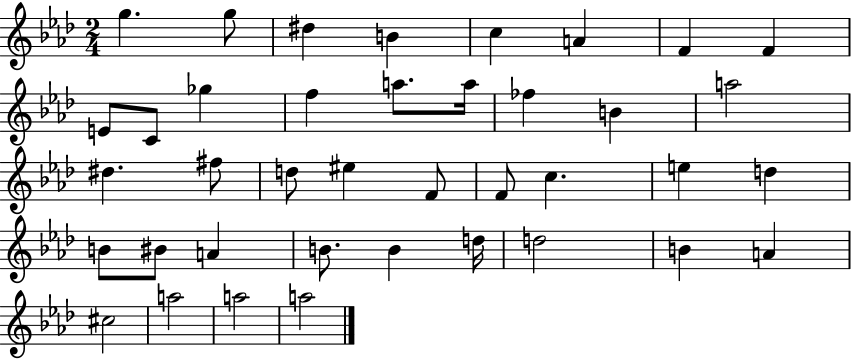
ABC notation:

X:1
T:
M:2/4
L:1/8
K:Ab
g3 g | ^d2 =B2 | c2 =A2 | F2 F2 |
=E C _g2 | f2 =a3/2 =a/2 | _f2 =B2 | =a4 |
^d3 ^f | =d ^e2 F | F c3 | =e2 =d2 |
=B ^B =A2 | =B3/2 =B2 =d/2 | =d4 | =B2 =A2 |
^c4 | =a4 | =a4 | =a4 |]